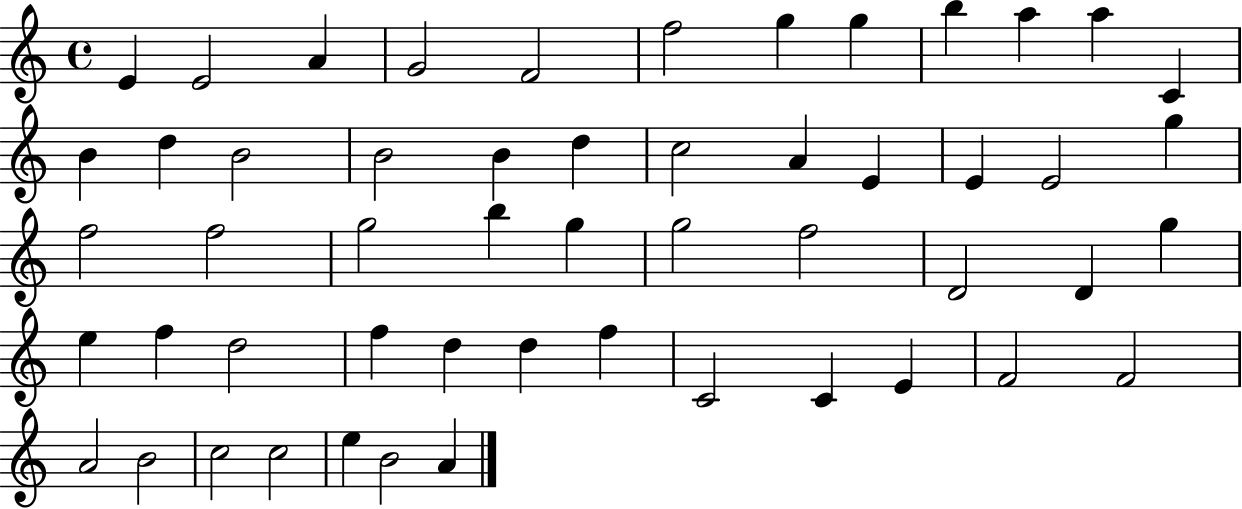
E4/q E4/h A4/q G4/h F4/h F5/h G5/q G5/q B5/q A5/q A5/q C4/q B4/q D5/q B4/h B4/h B4/q D5/q C5/h A4/q E4/q E4/q E4/h G5/q F5/h F5/h G5/h B5/q G5/q G5/h F5/h D4/h D4/q G5/q E5/q F5/q D5/h F5/q D5/q D5/q F5/q C4/h C4/q E4/q F4/h F4/h A4/h B4/h C5/h C5/h E5/q B4/h A4/q